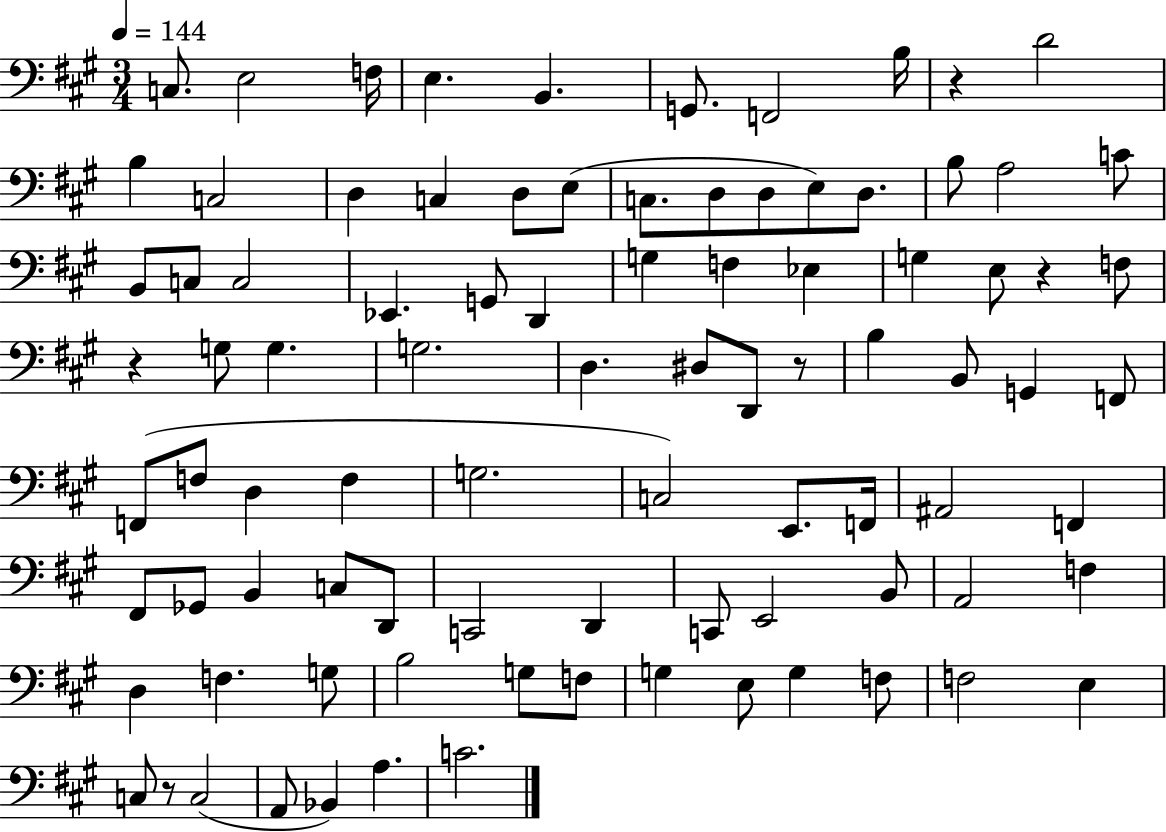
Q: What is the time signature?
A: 3/4